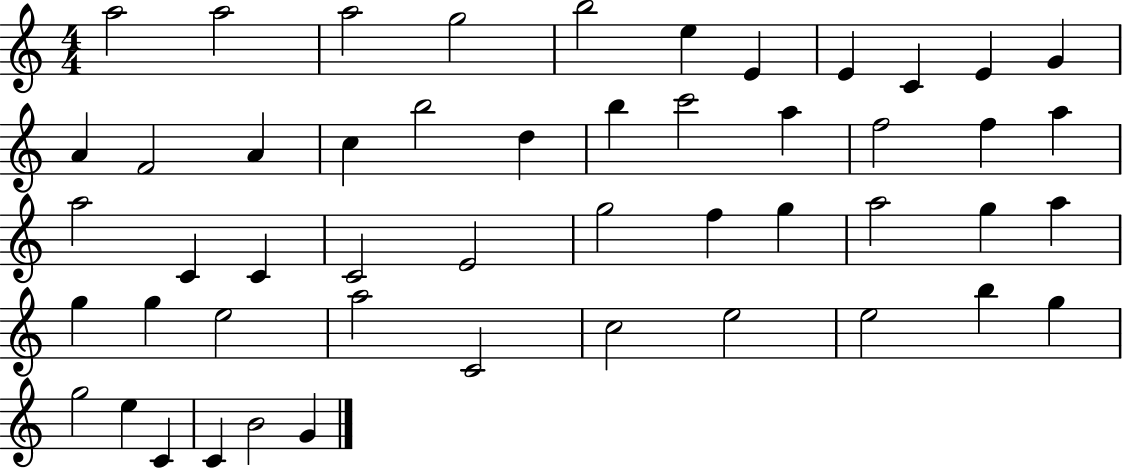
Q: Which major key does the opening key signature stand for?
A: C major